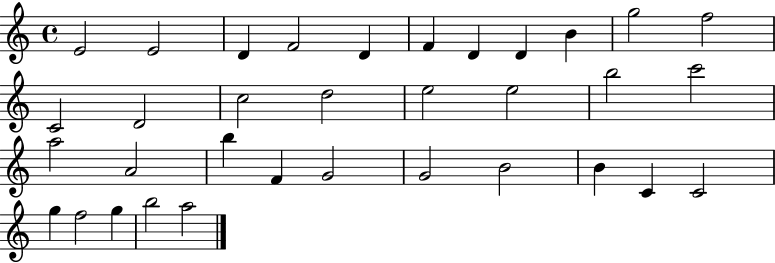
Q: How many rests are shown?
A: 0